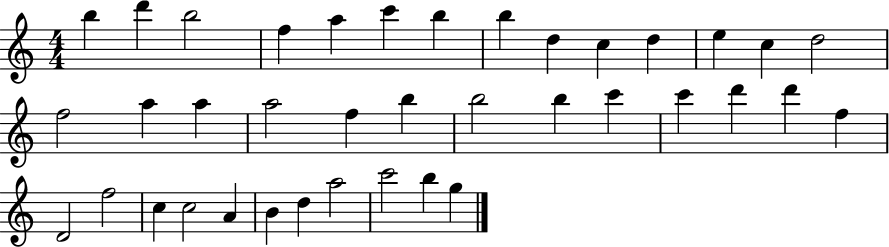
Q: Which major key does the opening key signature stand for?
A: C major